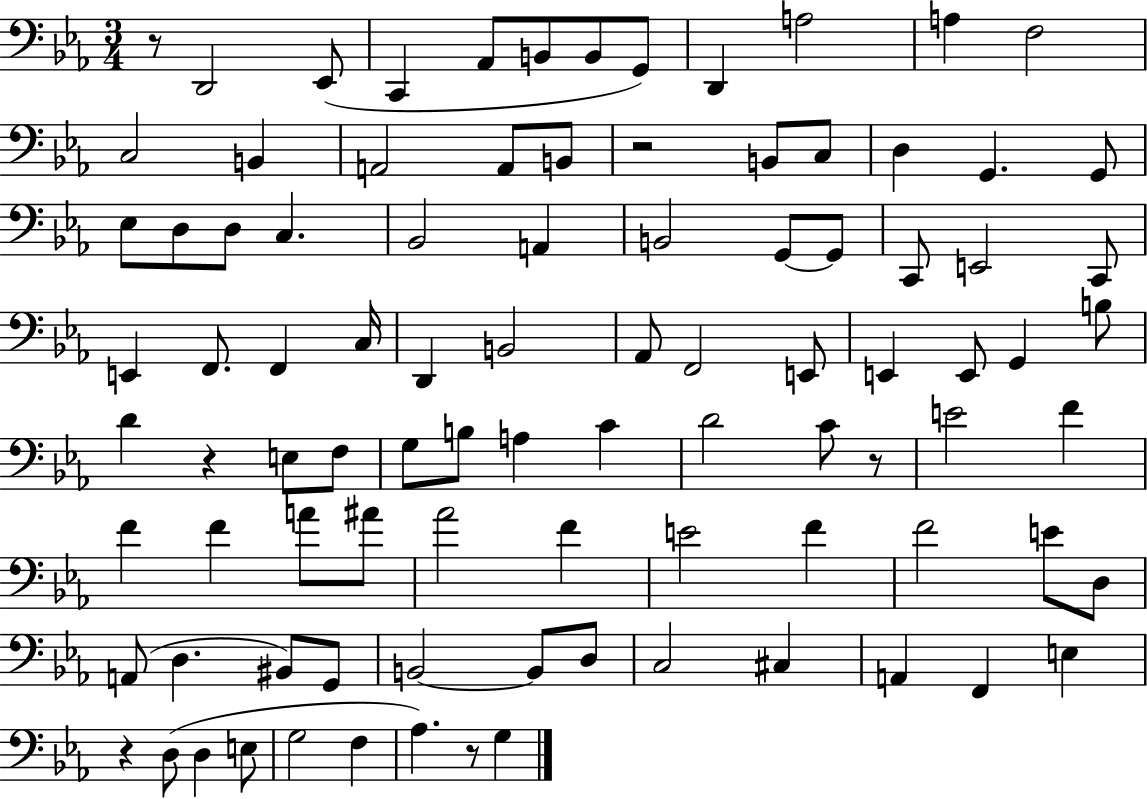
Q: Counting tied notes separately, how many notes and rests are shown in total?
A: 93